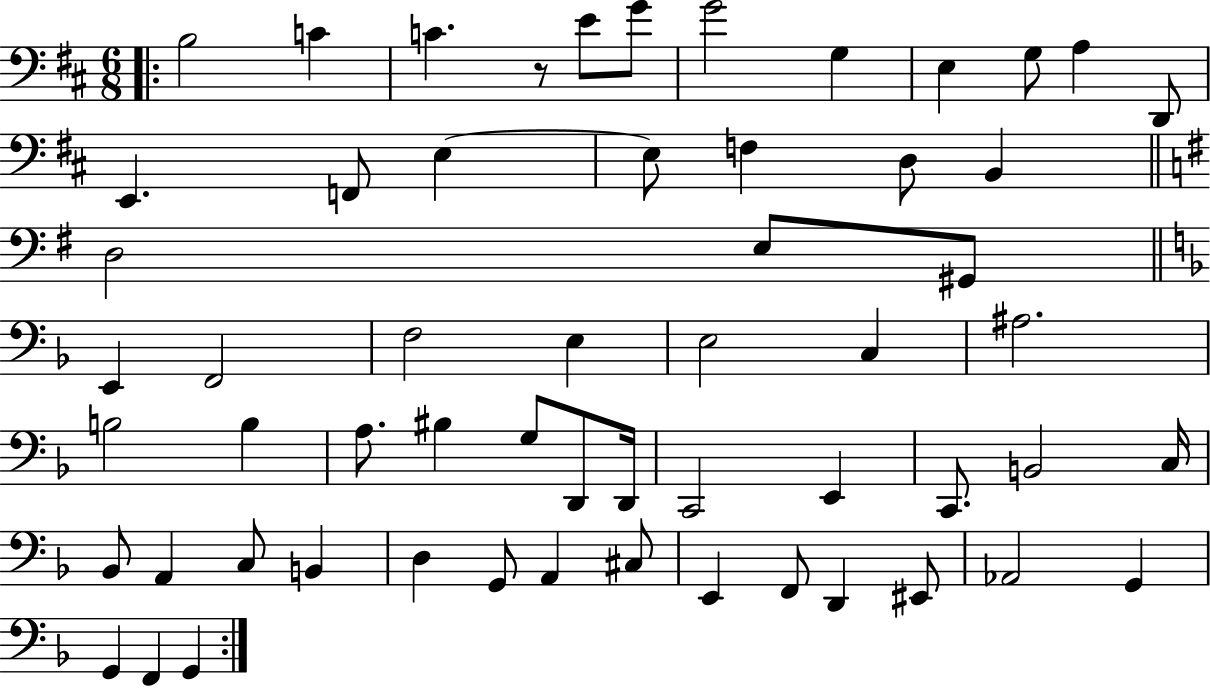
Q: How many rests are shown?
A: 1